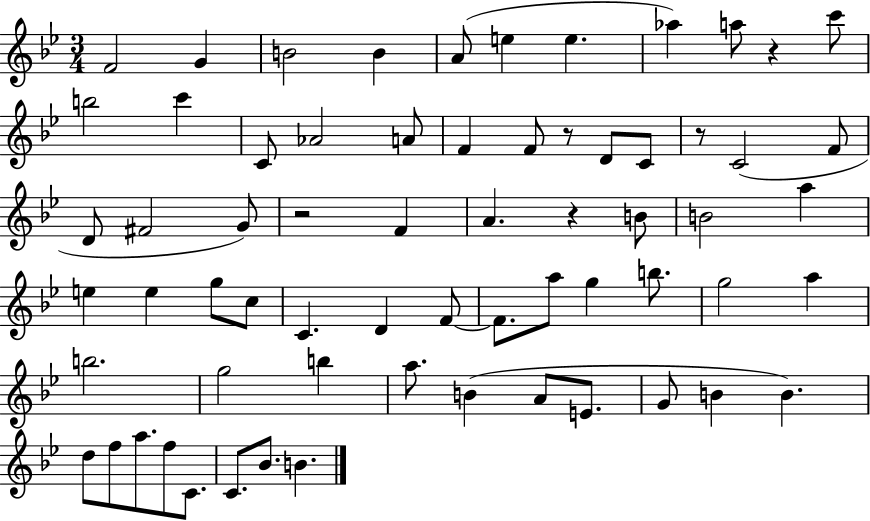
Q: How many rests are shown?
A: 5